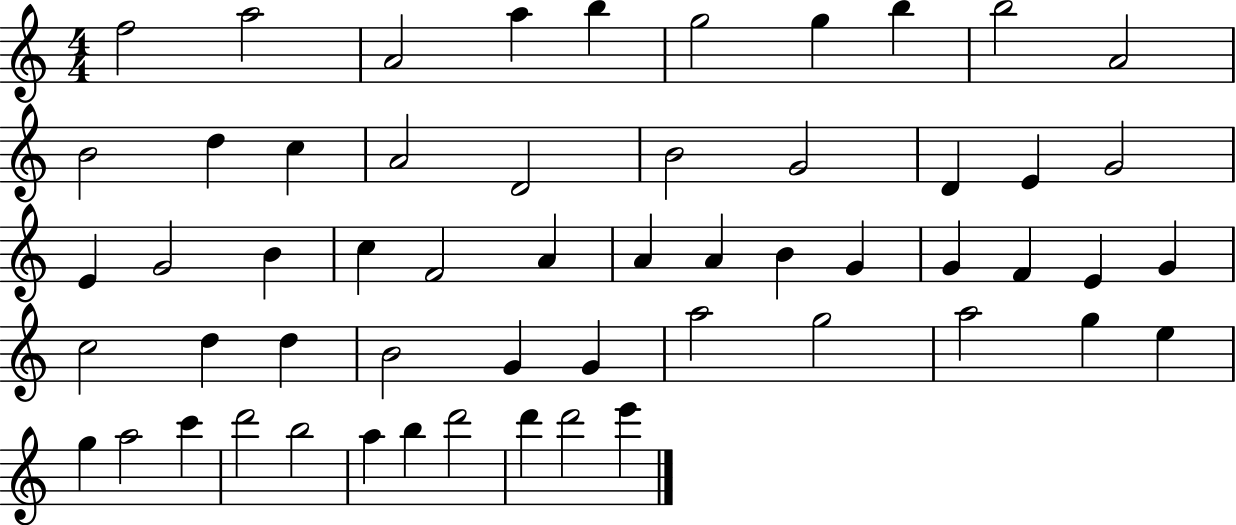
X:1
T:
M:4/4
L:1/8
K:C
f4 a4 | A4 a2 b2 | g4 g2 b2 | b4 A4 |
B4 d2 c2 | A4 D4 | B4 G4 | D2 E2 G4 |
E2 G4 B2 | c2 F4 A2 | A2 A2 B2 G2 | G2 F2 E2 G2 |
c4 d2 d2 | B4 G2 G2 | a4 g4 | a4 g2 e2 |
g2 a4 c'2 | d'4 b4 | a2 b2 d'4 | d'2 d'4 e'2 |]